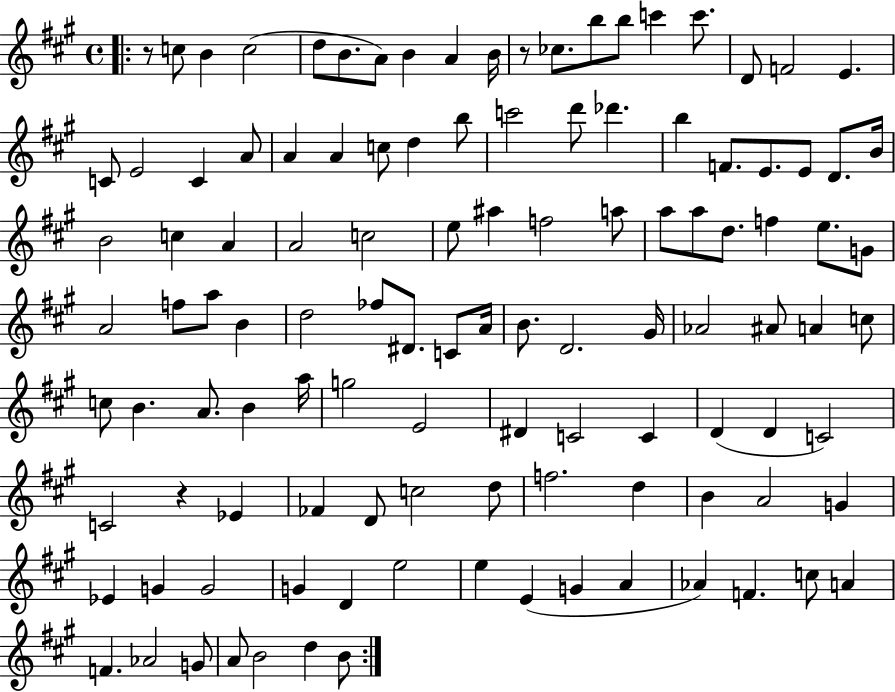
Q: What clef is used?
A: treble